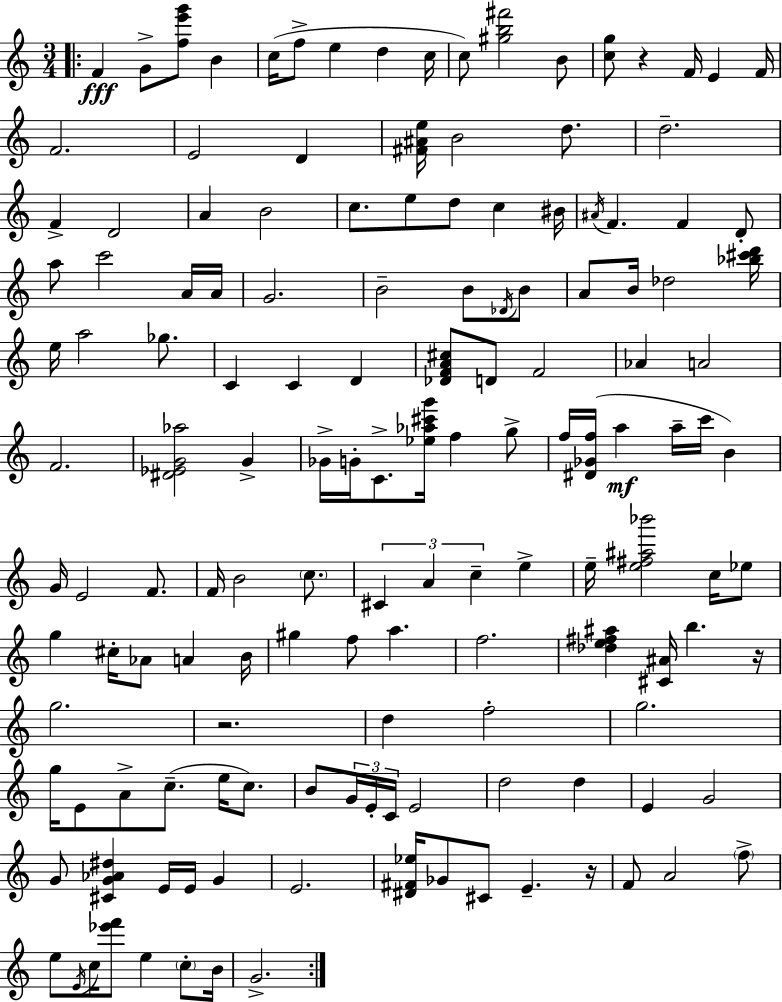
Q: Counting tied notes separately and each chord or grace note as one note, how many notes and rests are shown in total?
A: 145